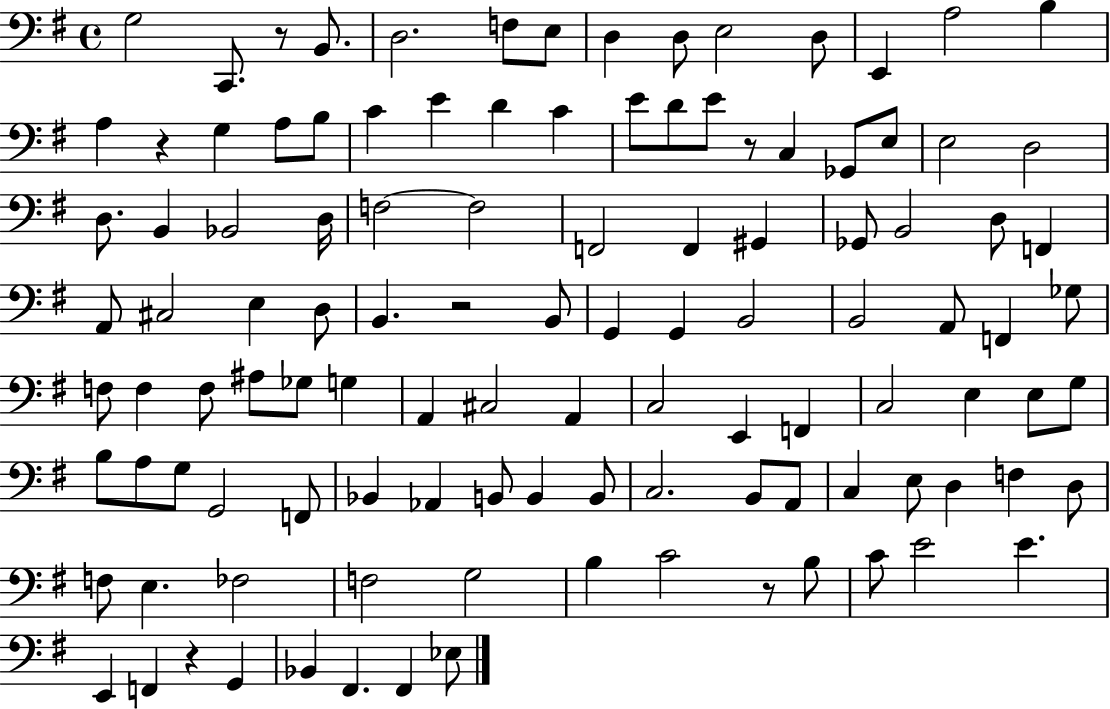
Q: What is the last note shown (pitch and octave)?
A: Eb3